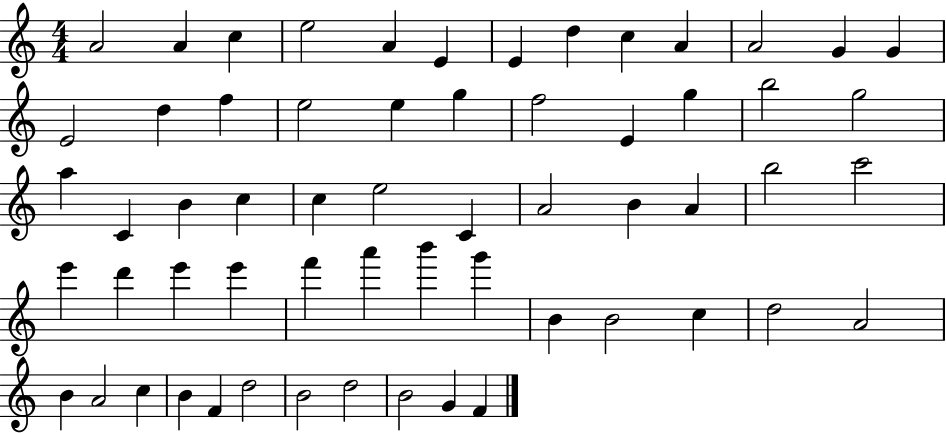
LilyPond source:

{
  \clef treble
  \numericTimeSignature
  \time 4/4
  \key c \major
  a'2 a'4 c''4 | e''2 a'4 e'4 | e'4 d''4 c''4 a'4 | a'2 g'4 g'4 | \break e'2 d''4 f''4 | e''2 e''4 g''4 | f''2 e'4 g''4 | b''2 g''2 | \break a''4 c'4 b'4 c''4 | c''4 e''2 c'4 | a'2 b'4 a'4 | b''2 c'''2 | \break e'''4 d'''4 e'''4 e'''4 | f'''4 a'''4 b'''4 g'''4 | b'4 b'2 c''4 | d''2 a'2 | \break b'4 a'2 c''4 | b'4 f'4 d''2 | b'2 d''2 | b'2 g'4 f'4 | \break \bar "|."
}